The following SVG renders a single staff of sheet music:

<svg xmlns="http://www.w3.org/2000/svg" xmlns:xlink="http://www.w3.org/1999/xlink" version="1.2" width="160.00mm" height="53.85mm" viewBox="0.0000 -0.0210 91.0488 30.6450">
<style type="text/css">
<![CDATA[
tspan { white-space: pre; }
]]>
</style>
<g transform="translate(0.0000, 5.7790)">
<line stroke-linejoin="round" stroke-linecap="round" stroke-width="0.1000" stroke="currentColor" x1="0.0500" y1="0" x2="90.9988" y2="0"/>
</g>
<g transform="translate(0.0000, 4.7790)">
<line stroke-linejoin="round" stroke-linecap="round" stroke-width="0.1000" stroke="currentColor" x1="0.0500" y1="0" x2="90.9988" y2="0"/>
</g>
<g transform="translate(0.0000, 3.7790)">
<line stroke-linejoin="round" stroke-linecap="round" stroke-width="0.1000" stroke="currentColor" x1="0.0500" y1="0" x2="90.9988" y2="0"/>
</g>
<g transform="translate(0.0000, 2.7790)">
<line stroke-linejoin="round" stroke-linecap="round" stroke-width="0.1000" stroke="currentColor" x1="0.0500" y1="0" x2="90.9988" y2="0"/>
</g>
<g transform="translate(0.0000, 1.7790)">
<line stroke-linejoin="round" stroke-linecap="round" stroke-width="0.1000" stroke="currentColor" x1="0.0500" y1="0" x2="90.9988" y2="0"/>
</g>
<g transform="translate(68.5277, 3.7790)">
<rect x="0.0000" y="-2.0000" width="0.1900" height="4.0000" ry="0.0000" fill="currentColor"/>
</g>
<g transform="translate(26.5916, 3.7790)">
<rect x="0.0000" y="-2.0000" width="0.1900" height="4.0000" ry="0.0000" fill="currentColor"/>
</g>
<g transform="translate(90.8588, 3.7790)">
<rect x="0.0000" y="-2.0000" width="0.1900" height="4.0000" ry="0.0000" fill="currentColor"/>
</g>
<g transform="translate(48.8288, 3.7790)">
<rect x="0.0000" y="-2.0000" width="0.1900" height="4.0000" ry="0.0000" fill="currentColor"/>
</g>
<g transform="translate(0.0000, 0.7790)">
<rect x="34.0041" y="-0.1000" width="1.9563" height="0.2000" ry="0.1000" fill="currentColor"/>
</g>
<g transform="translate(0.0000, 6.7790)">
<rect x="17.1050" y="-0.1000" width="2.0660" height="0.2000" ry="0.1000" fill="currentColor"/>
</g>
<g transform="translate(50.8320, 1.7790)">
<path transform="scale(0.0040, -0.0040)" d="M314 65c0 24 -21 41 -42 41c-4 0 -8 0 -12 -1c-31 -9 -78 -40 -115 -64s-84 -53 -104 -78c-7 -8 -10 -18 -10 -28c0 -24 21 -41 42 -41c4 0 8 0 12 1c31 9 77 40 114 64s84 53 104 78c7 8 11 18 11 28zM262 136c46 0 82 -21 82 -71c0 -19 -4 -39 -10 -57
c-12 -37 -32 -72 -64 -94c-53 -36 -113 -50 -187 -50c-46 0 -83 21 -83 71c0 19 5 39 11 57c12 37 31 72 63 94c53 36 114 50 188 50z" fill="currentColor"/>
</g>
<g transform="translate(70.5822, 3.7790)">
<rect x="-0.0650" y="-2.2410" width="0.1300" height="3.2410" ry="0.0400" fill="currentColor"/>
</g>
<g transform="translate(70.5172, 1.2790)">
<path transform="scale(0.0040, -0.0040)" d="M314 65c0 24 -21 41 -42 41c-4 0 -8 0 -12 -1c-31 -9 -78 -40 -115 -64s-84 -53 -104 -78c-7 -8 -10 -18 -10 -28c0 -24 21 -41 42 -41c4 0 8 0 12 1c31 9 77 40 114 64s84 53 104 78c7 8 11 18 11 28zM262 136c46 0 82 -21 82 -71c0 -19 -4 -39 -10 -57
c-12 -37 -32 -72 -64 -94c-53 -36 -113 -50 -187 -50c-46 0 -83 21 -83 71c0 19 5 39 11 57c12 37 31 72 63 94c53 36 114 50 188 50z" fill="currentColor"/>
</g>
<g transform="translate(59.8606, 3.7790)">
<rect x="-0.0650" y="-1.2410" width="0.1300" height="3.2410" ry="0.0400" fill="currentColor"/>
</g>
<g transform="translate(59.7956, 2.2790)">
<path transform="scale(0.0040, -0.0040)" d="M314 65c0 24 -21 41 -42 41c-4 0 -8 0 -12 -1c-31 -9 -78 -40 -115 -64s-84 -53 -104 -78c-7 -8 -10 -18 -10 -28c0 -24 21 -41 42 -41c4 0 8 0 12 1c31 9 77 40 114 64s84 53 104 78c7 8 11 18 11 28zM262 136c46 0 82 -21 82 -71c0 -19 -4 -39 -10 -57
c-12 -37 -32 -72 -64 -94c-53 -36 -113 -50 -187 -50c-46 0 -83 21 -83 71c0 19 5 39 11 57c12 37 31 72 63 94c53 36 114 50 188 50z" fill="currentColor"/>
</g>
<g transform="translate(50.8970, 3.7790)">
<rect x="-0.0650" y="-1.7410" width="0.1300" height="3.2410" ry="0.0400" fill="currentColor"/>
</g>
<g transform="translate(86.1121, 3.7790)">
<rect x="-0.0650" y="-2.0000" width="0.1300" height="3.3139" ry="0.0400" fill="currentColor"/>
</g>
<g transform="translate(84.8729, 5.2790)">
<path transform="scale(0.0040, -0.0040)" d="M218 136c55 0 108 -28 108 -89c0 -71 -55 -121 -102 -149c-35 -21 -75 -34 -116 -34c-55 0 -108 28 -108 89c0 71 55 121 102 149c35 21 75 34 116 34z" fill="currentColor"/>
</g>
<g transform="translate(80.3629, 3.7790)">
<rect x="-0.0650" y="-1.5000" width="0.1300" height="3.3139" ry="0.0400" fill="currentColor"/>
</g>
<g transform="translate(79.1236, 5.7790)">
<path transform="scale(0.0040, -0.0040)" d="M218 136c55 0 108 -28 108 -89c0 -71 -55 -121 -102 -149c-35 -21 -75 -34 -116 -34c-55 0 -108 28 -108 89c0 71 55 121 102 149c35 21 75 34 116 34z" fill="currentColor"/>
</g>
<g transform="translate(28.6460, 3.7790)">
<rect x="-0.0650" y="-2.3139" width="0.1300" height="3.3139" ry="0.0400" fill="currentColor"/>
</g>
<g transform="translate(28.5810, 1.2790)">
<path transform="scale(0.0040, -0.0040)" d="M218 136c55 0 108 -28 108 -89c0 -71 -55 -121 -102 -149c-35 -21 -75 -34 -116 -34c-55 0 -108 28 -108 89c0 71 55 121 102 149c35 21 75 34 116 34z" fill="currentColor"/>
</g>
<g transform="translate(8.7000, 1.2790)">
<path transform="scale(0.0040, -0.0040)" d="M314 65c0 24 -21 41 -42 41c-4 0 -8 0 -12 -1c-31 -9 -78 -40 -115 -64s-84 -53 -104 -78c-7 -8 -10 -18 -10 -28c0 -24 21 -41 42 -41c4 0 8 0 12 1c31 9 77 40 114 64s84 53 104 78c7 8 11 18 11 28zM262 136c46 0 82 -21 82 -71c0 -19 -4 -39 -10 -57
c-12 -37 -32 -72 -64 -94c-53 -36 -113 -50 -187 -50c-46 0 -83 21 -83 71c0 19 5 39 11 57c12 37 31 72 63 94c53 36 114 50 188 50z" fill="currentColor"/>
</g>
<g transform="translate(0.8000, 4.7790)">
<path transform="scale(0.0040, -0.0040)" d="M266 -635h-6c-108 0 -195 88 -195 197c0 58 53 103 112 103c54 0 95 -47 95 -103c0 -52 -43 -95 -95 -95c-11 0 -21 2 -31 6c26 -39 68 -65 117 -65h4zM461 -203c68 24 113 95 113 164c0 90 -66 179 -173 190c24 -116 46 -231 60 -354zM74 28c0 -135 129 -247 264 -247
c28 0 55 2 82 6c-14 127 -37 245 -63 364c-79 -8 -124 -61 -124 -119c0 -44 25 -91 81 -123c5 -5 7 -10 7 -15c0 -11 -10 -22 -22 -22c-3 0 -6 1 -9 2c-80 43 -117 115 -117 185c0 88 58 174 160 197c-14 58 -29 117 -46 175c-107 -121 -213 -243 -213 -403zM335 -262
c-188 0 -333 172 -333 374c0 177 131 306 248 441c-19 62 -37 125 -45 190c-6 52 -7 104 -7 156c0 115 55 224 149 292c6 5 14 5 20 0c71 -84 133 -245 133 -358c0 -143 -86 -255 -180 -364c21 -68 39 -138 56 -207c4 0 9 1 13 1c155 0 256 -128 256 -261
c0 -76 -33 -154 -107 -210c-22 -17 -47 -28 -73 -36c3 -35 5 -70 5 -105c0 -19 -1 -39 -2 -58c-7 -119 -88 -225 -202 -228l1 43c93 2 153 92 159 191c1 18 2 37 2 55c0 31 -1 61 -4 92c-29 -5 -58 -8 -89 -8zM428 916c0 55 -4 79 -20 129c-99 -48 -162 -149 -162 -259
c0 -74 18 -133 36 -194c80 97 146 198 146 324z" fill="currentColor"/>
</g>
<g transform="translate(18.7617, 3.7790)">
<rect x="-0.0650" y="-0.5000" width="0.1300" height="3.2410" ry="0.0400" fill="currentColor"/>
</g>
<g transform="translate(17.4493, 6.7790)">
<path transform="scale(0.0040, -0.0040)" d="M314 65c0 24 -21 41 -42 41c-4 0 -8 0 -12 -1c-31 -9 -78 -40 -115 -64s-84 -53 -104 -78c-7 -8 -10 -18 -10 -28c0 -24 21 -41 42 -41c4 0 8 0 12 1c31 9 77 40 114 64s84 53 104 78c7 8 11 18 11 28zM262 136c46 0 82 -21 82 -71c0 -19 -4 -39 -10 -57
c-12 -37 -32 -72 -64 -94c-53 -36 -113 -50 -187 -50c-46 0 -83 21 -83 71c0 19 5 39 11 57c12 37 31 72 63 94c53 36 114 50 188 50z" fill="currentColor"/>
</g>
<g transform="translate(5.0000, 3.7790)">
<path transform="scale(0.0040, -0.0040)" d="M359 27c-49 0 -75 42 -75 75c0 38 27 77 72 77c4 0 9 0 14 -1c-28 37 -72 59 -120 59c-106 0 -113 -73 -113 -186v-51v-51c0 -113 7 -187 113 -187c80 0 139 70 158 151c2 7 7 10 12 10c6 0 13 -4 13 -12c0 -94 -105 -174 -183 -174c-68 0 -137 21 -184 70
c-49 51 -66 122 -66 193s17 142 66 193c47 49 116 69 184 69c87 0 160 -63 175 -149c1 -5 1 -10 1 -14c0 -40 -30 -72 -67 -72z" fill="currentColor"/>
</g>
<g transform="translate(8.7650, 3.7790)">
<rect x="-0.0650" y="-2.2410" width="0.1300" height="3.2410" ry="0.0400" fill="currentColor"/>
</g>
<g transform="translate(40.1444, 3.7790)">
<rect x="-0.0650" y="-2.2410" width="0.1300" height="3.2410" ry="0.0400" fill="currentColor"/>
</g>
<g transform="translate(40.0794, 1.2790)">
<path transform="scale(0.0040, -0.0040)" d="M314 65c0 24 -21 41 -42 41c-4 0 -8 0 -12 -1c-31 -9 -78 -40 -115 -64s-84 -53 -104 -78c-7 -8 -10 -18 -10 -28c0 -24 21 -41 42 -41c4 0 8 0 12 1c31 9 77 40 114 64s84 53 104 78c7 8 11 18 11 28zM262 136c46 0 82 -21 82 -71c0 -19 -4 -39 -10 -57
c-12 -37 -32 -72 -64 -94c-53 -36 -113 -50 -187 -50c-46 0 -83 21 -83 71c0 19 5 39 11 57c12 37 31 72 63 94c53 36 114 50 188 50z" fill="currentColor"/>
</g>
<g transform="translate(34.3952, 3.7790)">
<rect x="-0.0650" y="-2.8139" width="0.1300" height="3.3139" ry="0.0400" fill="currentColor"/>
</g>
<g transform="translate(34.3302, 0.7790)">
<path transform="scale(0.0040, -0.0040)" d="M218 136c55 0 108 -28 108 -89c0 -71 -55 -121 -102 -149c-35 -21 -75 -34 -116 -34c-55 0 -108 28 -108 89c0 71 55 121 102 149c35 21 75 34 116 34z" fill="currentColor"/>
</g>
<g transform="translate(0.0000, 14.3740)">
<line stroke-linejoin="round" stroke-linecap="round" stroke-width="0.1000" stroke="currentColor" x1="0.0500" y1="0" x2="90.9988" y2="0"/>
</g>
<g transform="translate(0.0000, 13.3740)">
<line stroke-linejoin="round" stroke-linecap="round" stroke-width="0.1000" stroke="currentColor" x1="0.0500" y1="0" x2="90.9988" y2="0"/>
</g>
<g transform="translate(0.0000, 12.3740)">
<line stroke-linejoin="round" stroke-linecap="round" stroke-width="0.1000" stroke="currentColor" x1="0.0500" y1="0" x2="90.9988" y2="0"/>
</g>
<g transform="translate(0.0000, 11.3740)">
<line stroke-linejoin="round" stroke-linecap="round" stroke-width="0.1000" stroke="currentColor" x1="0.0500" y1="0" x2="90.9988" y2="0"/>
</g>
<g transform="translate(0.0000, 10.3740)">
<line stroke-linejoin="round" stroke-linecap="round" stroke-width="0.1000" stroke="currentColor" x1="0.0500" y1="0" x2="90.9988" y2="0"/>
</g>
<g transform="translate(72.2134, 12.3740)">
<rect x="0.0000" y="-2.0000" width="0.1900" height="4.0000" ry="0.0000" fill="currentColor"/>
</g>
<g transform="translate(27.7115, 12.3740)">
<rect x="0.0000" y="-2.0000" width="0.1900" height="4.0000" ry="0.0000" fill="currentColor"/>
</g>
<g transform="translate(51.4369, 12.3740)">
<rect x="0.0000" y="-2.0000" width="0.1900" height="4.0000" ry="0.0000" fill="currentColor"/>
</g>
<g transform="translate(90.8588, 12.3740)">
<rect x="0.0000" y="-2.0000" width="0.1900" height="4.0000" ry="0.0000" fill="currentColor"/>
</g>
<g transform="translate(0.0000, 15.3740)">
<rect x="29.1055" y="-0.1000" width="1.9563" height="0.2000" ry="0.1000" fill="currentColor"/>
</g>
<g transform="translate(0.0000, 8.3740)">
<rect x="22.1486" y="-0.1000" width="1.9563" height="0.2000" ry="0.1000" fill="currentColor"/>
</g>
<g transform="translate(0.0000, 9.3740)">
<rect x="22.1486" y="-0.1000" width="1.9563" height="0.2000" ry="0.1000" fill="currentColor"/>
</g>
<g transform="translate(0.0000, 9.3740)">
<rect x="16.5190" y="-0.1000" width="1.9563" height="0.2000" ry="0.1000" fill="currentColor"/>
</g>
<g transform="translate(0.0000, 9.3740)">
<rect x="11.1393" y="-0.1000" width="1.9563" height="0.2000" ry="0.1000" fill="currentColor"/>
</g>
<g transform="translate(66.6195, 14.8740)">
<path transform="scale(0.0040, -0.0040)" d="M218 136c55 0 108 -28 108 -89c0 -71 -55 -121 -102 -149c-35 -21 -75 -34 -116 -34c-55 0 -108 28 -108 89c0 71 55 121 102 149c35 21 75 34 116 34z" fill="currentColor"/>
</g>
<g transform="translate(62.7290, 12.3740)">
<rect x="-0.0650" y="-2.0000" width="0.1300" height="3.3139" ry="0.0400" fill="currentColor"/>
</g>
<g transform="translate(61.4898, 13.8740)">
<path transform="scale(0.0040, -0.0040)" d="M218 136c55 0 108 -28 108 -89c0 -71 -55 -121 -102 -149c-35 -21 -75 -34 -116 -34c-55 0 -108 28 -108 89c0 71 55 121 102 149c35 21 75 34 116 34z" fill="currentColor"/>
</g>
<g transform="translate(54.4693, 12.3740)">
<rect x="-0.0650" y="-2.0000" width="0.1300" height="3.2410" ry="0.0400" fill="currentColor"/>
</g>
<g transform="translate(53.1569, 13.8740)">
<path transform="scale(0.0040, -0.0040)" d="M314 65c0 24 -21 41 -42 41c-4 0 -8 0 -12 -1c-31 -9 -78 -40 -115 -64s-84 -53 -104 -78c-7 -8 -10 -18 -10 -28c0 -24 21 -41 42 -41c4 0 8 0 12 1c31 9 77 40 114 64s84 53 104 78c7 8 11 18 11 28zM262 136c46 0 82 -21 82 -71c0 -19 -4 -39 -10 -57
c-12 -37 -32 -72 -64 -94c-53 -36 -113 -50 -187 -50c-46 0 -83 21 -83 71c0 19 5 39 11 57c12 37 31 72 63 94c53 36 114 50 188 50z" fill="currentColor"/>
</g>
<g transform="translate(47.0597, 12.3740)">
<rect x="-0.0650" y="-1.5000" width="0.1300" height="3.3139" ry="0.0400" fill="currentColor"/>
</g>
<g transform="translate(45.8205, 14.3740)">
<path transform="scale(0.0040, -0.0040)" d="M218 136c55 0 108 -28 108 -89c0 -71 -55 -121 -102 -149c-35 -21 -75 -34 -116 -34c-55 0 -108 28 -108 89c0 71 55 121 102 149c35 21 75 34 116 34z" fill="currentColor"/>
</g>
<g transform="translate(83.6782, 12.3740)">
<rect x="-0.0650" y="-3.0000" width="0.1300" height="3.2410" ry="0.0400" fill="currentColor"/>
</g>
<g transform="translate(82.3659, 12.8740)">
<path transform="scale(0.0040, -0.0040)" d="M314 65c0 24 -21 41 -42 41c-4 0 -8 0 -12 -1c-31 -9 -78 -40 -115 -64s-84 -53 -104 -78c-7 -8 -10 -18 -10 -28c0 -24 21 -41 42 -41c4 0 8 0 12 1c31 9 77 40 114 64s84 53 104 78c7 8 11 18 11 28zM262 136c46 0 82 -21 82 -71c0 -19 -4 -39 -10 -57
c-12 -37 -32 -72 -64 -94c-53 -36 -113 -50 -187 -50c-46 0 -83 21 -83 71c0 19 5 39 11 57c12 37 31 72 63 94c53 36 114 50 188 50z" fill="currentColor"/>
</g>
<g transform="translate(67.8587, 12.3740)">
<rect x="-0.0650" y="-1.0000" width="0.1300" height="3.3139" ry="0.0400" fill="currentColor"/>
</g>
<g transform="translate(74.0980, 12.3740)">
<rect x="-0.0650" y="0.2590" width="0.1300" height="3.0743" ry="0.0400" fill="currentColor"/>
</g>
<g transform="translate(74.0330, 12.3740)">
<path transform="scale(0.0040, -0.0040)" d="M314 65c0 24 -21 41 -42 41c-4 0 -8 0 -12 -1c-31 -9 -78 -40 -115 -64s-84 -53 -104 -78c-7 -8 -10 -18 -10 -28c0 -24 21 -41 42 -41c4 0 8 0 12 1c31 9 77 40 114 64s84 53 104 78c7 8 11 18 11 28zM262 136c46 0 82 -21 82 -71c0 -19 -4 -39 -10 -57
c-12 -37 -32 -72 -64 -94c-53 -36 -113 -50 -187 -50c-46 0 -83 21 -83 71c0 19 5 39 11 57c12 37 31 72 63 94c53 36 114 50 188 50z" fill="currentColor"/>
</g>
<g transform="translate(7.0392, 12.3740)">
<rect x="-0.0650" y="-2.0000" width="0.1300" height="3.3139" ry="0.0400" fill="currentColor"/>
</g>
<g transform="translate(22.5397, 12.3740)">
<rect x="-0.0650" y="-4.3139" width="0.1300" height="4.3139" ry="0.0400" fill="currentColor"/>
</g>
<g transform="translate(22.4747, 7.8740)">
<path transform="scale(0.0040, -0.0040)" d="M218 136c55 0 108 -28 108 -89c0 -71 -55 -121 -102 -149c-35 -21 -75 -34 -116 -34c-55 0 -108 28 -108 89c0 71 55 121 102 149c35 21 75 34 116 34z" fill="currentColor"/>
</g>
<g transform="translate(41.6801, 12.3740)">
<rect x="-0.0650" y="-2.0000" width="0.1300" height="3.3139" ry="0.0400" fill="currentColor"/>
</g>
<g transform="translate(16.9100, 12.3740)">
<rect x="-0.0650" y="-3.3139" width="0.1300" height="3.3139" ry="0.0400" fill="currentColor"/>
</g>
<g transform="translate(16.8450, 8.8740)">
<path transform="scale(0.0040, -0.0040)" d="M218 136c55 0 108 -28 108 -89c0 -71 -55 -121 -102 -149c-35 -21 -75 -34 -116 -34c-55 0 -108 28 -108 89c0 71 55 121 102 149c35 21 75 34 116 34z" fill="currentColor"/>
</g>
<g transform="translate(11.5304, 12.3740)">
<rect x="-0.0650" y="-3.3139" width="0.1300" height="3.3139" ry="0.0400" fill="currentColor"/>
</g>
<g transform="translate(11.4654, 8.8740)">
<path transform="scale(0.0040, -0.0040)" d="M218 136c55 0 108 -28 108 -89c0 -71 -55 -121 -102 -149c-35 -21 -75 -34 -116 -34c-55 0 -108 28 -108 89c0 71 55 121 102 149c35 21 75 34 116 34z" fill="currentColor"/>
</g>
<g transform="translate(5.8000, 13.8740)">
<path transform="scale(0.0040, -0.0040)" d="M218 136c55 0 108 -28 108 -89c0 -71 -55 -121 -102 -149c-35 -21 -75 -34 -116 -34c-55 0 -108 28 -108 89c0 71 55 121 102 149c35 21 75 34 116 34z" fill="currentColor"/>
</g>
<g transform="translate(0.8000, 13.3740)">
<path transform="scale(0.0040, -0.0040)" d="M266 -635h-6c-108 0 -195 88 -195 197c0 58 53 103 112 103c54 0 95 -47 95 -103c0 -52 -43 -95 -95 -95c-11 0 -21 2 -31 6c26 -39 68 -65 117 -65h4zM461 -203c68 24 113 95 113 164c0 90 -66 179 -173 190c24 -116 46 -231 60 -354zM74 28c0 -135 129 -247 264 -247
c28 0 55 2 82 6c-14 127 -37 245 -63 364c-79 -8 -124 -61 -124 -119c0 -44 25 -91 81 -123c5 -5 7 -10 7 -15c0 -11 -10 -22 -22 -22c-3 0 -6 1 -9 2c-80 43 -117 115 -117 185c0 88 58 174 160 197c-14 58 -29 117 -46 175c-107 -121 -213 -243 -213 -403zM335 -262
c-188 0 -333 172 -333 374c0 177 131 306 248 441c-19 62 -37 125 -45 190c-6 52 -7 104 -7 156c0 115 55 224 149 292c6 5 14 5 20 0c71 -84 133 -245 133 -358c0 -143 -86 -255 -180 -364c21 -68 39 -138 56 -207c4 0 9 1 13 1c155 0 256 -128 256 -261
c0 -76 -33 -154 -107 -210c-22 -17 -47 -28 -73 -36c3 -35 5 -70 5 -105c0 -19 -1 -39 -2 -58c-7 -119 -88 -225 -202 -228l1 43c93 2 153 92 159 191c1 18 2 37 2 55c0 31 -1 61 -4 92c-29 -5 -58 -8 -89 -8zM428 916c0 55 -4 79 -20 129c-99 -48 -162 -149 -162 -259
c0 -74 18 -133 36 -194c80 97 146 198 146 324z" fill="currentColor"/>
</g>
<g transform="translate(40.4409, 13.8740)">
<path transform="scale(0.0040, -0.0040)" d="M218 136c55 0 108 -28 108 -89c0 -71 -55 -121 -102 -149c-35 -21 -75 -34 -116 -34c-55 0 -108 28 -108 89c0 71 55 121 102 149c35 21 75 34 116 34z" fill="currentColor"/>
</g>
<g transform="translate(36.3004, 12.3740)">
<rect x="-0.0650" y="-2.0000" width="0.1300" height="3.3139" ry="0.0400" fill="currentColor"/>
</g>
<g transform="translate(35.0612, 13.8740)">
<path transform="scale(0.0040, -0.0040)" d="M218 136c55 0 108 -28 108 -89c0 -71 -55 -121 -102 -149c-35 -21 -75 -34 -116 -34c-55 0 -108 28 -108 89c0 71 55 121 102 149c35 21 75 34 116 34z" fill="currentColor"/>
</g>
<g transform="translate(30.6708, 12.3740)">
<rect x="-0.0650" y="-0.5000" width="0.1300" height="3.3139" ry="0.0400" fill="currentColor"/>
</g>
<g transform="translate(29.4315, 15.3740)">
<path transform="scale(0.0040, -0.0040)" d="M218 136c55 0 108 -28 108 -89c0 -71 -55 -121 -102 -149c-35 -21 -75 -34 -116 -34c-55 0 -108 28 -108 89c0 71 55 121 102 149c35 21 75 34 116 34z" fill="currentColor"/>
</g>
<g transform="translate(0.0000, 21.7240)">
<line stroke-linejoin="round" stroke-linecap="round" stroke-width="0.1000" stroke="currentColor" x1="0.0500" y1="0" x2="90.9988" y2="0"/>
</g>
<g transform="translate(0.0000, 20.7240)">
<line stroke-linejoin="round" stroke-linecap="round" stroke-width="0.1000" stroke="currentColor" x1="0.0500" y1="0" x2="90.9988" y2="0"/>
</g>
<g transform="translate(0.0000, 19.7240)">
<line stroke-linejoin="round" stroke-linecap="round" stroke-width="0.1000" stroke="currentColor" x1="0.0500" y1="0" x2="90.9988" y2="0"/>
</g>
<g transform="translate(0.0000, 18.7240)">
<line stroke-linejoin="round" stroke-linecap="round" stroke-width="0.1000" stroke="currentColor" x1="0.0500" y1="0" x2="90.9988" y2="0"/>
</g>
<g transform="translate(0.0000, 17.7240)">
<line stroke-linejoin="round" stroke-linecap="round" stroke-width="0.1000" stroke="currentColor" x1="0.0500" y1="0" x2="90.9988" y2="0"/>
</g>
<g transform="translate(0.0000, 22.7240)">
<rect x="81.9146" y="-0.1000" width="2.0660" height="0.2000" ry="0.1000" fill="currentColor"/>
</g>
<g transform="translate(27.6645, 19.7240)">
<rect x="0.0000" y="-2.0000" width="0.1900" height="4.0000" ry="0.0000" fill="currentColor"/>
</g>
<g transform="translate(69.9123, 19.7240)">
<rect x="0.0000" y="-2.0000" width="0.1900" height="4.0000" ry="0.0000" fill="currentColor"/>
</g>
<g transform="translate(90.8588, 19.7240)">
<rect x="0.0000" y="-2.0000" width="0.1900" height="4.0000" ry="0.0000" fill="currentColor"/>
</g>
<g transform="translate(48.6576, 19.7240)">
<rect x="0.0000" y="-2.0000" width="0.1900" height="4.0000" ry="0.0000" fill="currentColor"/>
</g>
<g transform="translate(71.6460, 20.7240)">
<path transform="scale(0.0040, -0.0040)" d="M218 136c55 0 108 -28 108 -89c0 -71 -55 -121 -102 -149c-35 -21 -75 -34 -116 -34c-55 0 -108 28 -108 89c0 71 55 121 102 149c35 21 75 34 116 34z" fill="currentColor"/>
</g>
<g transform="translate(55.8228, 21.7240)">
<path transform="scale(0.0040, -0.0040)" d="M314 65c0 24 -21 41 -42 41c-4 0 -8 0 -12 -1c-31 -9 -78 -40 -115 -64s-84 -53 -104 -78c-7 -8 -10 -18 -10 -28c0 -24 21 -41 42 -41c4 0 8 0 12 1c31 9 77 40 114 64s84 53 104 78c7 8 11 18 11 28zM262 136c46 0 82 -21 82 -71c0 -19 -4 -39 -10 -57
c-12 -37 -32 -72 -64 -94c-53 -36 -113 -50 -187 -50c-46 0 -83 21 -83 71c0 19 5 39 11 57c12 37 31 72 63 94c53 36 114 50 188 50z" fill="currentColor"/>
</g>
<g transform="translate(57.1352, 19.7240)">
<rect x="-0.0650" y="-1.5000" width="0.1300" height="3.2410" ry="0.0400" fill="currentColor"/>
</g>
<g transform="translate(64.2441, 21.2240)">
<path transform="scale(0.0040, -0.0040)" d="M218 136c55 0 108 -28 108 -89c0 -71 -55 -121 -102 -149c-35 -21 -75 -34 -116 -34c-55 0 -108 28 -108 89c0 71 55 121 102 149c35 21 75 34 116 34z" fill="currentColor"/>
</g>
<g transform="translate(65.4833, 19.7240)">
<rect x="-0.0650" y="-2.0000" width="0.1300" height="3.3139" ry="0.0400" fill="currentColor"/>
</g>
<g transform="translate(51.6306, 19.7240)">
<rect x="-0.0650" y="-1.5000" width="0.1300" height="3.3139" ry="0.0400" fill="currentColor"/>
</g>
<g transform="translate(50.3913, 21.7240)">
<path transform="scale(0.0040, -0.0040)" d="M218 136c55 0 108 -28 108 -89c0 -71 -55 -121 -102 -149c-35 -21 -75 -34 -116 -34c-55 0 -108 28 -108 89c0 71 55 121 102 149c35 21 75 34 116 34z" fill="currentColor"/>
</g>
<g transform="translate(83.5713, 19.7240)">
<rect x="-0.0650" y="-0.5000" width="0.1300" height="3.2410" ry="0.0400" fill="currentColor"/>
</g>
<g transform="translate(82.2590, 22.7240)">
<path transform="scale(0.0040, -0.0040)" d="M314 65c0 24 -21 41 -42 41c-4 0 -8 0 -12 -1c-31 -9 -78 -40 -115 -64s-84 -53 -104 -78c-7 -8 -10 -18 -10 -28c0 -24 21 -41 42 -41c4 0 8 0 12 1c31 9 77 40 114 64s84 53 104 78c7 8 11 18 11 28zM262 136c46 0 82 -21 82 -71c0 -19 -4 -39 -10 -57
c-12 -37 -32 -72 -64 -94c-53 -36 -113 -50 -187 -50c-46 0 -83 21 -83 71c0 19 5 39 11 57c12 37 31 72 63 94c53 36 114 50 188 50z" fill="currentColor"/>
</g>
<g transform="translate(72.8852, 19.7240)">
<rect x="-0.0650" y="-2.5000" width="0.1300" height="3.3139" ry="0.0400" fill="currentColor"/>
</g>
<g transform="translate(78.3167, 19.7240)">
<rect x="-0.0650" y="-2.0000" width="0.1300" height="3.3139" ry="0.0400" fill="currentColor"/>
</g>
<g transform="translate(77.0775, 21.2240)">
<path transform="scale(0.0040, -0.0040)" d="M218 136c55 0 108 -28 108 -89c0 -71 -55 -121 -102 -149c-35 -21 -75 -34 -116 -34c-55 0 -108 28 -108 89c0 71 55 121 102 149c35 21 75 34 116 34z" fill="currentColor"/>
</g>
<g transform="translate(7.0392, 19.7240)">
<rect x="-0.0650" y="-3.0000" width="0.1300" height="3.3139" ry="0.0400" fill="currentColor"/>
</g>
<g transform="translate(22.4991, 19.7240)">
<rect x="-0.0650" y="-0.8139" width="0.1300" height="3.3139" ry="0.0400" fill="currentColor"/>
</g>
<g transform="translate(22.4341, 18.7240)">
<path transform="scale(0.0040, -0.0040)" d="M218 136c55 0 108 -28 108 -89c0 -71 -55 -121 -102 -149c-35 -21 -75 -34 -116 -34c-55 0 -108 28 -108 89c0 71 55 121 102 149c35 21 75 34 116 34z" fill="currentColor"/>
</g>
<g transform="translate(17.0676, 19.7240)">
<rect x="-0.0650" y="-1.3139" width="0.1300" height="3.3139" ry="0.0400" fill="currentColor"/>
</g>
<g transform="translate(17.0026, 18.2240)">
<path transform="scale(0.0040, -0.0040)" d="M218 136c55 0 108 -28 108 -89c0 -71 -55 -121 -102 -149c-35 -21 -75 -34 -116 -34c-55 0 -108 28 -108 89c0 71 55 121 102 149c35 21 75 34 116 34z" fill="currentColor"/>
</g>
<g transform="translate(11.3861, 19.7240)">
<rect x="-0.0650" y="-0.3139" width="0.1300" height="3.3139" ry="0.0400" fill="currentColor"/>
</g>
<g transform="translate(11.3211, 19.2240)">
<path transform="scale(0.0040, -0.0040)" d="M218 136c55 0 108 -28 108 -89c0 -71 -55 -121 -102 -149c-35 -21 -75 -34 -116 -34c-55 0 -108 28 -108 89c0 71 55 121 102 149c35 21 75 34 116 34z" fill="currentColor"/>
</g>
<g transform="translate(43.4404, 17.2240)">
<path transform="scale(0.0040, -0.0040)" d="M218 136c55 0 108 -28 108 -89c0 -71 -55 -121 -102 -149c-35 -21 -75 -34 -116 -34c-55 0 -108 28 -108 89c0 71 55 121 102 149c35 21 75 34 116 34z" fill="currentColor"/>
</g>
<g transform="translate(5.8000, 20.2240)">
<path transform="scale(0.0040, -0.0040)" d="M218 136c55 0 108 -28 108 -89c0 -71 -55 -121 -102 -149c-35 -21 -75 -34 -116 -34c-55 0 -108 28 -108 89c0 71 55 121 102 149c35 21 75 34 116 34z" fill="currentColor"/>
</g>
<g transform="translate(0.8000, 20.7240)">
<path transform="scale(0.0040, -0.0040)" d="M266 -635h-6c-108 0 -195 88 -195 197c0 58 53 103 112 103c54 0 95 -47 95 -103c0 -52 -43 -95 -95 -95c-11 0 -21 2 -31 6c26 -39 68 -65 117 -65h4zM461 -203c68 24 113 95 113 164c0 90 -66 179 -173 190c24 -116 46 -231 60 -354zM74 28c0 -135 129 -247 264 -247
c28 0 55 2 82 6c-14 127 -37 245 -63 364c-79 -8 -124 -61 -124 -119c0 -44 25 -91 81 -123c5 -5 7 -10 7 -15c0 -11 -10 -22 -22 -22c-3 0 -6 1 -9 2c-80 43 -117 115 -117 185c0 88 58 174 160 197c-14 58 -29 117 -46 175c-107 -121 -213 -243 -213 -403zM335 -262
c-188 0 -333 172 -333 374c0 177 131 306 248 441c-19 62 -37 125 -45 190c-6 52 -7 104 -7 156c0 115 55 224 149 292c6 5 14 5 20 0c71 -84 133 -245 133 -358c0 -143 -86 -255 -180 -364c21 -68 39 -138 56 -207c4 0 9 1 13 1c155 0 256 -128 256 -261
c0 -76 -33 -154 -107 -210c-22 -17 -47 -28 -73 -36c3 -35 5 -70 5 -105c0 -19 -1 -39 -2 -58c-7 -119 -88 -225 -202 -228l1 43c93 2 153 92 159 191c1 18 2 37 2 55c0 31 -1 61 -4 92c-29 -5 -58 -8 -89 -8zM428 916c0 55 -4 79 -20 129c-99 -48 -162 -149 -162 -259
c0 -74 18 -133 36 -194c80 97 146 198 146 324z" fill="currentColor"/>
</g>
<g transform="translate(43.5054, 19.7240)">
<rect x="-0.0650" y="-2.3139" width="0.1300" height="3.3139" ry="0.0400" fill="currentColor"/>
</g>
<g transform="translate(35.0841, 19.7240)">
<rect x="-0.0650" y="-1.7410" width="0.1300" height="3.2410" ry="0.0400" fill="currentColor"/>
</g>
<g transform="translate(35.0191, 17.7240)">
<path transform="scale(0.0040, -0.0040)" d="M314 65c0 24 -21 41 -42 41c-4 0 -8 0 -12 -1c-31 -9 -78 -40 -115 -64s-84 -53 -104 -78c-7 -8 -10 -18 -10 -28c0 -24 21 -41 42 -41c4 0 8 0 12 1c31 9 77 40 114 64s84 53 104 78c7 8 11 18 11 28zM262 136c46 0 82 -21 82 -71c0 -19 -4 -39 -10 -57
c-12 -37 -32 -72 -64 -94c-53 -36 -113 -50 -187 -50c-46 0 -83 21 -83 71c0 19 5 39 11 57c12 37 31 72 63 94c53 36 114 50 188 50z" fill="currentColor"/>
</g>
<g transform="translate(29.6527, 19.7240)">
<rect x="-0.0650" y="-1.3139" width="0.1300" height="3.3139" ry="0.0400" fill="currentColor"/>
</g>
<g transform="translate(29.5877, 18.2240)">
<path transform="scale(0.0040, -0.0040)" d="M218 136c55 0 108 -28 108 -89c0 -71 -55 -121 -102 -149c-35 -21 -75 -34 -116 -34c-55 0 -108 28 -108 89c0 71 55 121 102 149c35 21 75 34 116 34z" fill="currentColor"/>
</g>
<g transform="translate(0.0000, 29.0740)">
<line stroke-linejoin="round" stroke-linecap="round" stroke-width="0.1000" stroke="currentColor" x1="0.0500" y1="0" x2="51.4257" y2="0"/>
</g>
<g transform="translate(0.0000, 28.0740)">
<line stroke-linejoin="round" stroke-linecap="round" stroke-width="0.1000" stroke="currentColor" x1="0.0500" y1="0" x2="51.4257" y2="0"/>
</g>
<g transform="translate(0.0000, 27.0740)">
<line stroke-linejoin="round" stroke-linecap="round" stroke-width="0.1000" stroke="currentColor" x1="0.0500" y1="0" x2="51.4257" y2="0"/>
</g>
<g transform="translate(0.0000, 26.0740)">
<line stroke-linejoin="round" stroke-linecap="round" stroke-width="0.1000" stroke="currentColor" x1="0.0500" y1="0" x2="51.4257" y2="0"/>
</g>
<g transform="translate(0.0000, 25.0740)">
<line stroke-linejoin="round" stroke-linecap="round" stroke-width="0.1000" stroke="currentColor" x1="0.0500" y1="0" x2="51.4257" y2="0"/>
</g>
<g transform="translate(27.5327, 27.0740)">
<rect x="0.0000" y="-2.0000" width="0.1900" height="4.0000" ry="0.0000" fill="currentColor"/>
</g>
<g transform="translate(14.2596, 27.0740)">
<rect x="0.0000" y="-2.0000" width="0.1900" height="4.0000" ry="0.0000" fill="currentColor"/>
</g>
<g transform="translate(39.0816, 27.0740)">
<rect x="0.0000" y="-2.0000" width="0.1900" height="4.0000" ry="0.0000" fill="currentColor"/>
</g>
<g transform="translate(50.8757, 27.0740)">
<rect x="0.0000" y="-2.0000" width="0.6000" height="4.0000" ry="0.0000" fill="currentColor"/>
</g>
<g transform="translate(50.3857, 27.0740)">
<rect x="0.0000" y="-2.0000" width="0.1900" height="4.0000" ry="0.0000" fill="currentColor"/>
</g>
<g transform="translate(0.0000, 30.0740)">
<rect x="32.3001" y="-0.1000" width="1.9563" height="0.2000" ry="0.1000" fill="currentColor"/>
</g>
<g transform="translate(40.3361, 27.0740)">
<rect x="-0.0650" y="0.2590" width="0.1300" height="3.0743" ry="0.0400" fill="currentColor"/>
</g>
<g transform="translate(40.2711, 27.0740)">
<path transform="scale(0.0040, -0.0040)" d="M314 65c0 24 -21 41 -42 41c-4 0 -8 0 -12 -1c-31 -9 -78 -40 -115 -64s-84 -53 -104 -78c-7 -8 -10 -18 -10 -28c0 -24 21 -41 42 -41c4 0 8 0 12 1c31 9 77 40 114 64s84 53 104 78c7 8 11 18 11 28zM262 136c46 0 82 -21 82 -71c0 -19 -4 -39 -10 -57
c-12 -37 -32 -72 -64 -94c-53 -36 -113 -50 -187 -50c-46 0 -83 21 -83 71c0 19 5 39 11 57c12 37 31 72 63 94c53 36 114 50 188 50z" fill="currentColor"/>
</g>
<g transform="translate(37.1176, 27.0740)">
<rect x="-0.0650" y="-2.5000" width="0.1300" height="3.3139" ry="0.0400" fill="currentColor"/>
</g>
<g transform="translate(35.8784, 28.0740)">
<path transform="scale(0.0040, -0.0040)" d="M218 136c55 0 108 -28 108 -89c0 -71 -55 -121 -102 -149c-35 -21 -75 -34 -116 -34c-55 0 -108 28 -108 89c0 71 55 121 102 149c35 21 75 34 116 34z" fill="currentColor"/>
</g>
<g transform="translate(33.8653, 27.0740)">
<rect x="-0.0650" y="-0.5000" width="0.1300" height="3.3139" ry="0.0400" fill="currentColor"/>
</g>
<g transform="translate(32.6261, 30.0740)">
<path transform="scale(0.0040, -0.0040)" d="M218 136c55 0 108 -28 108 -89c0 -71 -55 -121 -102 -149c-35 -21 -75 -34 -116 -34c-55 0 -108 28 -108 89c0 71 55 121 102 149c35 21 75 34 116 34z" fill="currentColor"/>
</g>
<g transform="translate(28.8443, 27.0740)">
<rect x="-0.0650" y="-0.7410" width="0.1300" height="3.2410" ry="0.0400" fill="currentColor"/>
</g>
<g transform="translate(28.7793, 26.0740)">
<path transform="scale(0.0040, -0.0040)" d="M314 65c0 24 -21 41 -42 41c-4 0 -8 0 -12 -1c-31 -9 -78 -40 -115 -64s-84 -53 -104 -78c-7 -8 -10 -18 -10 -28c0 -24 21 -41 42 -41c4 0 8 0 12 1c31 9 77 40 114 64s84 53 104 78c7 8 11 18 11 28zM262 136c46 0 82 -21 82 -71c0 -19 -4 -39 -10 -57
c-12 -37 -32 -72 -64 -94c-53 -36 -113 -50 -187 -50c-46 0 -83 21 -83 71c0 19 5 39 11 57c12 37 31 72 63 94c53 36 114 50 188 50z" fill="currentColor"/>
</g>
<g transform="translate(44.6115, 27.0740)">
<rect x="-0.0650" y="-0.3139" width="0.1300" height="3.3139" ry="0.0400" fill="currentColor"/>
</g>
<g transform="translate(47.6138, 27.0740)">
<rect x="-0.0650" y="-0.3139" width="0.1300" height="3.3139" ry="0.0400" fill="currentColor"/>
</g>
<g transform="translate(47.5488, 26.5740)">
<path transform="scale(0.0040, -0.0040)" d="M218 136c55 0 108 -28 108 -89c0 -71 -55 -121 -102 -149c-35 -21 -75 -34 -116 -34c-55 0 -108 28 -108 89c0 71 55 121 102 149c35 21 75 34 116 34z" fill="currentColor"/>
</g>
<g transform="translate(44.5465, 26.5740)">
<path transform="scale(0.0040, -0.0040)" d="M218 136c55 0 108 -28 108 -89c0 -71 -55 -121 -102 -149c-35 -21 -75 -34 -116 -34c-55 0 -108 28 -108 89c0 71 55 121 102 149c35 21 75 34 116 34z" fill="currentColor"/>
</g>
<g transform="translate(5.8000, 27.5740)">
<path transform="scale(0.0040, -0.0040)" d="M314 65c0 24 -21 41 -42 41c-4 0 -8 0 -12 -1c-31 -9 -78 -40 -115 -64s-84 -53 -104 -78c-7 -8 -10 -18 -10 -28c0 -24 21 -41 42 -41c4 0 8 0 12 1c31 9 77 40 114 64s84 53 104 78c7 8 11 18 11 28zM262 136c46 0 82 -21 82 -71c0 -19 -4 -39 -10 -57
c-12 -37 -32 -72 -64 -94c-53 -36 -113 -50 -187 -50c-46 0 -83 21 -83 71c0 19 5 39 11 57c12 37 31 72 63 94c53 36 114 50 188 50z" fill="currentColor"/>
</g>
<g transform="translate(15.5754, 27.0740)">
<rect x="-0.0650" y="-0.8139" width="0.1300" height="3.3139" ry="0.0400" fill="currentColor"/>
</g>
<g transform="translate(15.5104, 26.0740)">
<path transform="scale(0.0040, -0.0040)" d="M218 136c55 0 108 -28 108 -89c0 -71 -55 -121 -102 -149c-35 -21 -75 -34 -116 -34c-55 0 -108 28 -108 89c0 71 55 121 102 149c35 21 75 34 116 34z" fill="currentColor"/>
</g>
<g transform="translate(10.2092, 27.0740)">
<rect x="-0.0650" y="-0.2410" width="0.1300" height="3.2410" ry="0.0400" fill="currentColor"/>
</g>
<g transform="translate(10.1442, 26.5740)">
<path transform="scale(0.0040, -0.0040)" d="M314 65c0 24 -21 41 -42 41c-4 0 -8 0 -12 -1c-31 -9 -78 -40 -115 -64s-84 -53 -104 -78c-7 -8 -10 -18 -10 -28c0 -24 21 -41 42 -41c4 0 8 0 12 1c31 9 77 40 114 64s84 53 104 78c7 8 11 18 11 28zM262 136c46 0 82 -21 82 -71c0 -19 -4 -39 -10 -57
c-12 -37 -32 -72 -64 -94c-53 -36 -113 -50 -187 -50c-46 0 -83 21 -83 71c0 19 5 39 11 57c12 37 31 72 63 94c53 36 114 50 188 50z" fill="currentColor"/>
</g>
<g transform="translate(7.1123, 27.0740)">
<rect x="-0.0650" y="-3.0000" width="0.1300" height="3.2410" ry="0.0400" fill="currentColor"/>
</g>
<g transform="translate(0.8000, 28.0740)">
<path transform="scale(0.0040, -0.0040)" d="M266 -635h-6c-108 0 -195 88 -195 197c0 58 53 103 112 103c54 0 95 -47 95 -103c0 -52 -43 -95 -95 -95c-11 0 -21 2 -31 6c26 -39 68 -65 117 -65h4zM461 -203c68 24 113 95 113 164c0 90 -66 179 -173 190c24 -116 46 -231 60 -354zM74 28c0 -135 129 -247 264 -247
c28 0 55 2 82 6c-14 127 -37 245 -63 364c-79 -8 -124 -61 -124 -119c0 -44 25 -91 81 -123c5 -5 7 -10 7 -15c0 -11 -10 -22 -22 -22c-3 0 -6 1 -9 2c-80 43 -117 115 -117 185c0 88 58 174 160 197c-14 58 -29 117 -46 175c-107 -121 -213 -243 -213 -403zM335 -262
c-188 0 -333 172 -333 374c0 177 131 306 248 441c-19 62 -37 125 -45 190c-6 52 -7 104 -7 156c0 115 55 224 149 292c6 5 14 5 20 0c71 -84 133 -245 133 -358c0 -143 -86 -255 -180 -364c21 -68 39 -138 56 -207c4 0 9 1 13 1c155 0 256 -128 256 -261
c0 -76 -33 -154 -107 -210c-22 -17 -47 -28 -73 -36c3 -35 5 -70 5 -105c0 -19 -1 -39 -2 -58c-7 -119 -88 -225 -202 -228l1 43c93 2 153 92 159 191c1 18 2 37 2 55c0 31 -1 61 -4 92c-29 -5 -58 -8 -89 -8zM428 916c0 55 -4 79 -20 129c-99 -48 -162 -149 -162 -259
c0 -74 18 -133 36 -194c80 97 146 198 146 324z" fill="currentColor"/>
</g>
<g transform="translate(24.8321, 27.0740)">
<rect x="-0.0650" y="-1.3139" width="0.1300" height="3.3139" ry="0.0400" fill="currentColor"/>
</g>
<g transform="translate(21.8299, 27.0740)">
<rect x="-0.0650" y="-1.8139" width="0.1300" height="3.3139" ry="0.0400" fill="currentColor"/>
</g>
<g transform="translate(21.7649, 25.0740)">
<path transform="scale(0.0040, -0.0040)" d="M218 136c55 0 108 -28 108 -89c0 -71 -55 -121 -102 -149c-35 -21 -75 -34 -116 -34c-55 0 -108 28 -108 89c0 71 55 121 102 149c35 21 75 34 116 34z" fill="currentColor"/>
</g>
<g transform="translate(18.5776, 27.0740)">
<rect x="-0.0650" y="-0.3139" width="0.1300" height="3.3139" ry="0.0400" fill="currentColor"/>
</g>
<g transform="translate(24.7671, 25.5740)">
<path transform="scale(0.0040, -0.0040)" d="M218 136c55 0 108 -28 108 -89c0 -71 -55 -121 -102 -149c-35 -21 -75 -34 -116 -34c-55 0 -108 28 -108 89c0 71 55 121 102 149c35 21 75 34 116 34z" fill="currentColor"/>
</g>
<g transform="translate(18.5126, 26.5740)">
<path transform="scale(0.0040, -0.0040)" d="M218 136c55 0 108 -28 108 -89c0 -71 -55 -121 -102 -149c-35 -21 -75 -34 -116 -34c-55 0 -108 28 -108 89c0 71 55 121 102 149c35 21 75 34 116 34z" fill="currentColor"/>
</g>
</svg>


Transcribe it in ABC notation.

X:1
T:
M:C
L:1/8
K:C
g4 C4 | g2 a2 g4 | f4 e4 | g4 E2 F2 |
F2 b2 b2 d'2 | C2 F2 F2 E2 | F4 F2 D2 | B4 A4 |
A2 c2 e2 d2 | e2 f4 g2 | E2 E4 F2 | G2 F2 C4 |
A4 c4 | d2 c2 f2 e2 | d4 C2 G2 | B4 c2 c2 |]